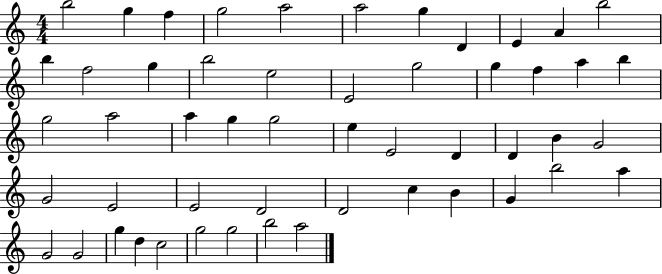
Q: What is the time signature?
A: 4/4